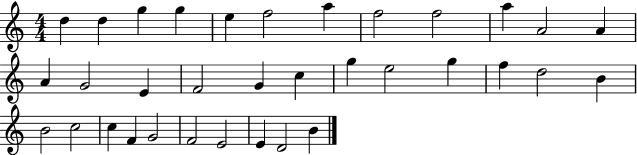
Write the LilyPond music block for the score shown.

{
  \clef treble
  \numericTimeSignature
  \time 4/4
  \key c \major
  d''4 d''4 g''4 g''4 | e''4 f''2 a''4 | f''2 f''2 | a''4 a'2 a'4 | \break a'4 g'2 e'4 | f'2 g'4 c''4 | g''4 e''2 g''4 | f''4 d''2 b'4 | \break b'2 c''2 | c''4 f'4 g'2 | f'2 e'2 | e'4 d'2 b'4 | \break \bar "|."
}